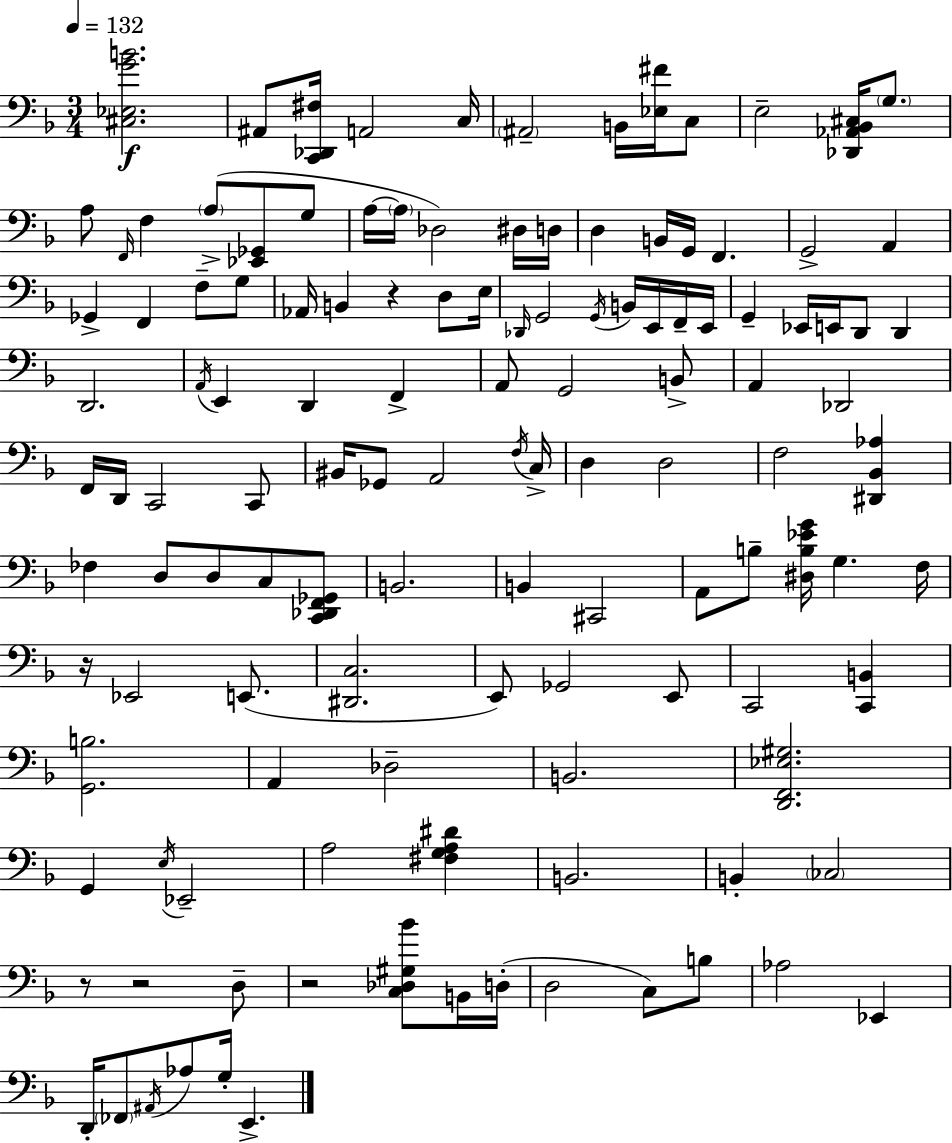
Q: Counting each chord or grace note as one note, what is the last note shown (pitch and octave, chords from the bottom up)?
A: E2